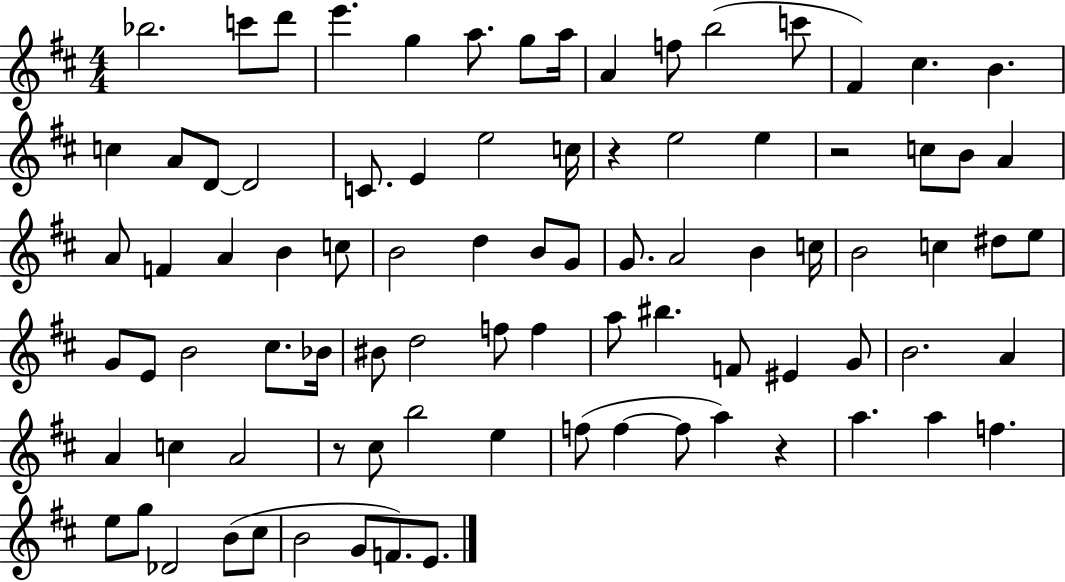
Bb5/h. C6/e D6/e E6/q. G5/q A5/e. G5/e A5/s A4/q F5/e B5/h C6/e F#4/q C#5/q. B4/q. C5/q A4/e D4/e D4/h C4/e. E4/q E5/h C5/s R/q E5/h E5/q R/h C5/e B4/e A4/q A4/e F4/q A4/q B4/q C5/e B4/h D5/q B4/e G4/e G4/e. A4/h B4/q C5/s B4/h C5/q D#5/e E5/e G4/e E4/e B4/h C#5/e. Bb4/s B#4/e D5/h F5/e F5/q A5/e B#5/q. F4/e E#4/q G4/e B4/h. A4/q A4/q C5/q A4/h R/e C#5/e B5/h E5/q F5/e F5/q F5/e A5/q R/q A5/q. A5/q F5/q. E5/e G5/e Db4/h B4/e C#5/e B4/h G4/e F4/e. E4/e.